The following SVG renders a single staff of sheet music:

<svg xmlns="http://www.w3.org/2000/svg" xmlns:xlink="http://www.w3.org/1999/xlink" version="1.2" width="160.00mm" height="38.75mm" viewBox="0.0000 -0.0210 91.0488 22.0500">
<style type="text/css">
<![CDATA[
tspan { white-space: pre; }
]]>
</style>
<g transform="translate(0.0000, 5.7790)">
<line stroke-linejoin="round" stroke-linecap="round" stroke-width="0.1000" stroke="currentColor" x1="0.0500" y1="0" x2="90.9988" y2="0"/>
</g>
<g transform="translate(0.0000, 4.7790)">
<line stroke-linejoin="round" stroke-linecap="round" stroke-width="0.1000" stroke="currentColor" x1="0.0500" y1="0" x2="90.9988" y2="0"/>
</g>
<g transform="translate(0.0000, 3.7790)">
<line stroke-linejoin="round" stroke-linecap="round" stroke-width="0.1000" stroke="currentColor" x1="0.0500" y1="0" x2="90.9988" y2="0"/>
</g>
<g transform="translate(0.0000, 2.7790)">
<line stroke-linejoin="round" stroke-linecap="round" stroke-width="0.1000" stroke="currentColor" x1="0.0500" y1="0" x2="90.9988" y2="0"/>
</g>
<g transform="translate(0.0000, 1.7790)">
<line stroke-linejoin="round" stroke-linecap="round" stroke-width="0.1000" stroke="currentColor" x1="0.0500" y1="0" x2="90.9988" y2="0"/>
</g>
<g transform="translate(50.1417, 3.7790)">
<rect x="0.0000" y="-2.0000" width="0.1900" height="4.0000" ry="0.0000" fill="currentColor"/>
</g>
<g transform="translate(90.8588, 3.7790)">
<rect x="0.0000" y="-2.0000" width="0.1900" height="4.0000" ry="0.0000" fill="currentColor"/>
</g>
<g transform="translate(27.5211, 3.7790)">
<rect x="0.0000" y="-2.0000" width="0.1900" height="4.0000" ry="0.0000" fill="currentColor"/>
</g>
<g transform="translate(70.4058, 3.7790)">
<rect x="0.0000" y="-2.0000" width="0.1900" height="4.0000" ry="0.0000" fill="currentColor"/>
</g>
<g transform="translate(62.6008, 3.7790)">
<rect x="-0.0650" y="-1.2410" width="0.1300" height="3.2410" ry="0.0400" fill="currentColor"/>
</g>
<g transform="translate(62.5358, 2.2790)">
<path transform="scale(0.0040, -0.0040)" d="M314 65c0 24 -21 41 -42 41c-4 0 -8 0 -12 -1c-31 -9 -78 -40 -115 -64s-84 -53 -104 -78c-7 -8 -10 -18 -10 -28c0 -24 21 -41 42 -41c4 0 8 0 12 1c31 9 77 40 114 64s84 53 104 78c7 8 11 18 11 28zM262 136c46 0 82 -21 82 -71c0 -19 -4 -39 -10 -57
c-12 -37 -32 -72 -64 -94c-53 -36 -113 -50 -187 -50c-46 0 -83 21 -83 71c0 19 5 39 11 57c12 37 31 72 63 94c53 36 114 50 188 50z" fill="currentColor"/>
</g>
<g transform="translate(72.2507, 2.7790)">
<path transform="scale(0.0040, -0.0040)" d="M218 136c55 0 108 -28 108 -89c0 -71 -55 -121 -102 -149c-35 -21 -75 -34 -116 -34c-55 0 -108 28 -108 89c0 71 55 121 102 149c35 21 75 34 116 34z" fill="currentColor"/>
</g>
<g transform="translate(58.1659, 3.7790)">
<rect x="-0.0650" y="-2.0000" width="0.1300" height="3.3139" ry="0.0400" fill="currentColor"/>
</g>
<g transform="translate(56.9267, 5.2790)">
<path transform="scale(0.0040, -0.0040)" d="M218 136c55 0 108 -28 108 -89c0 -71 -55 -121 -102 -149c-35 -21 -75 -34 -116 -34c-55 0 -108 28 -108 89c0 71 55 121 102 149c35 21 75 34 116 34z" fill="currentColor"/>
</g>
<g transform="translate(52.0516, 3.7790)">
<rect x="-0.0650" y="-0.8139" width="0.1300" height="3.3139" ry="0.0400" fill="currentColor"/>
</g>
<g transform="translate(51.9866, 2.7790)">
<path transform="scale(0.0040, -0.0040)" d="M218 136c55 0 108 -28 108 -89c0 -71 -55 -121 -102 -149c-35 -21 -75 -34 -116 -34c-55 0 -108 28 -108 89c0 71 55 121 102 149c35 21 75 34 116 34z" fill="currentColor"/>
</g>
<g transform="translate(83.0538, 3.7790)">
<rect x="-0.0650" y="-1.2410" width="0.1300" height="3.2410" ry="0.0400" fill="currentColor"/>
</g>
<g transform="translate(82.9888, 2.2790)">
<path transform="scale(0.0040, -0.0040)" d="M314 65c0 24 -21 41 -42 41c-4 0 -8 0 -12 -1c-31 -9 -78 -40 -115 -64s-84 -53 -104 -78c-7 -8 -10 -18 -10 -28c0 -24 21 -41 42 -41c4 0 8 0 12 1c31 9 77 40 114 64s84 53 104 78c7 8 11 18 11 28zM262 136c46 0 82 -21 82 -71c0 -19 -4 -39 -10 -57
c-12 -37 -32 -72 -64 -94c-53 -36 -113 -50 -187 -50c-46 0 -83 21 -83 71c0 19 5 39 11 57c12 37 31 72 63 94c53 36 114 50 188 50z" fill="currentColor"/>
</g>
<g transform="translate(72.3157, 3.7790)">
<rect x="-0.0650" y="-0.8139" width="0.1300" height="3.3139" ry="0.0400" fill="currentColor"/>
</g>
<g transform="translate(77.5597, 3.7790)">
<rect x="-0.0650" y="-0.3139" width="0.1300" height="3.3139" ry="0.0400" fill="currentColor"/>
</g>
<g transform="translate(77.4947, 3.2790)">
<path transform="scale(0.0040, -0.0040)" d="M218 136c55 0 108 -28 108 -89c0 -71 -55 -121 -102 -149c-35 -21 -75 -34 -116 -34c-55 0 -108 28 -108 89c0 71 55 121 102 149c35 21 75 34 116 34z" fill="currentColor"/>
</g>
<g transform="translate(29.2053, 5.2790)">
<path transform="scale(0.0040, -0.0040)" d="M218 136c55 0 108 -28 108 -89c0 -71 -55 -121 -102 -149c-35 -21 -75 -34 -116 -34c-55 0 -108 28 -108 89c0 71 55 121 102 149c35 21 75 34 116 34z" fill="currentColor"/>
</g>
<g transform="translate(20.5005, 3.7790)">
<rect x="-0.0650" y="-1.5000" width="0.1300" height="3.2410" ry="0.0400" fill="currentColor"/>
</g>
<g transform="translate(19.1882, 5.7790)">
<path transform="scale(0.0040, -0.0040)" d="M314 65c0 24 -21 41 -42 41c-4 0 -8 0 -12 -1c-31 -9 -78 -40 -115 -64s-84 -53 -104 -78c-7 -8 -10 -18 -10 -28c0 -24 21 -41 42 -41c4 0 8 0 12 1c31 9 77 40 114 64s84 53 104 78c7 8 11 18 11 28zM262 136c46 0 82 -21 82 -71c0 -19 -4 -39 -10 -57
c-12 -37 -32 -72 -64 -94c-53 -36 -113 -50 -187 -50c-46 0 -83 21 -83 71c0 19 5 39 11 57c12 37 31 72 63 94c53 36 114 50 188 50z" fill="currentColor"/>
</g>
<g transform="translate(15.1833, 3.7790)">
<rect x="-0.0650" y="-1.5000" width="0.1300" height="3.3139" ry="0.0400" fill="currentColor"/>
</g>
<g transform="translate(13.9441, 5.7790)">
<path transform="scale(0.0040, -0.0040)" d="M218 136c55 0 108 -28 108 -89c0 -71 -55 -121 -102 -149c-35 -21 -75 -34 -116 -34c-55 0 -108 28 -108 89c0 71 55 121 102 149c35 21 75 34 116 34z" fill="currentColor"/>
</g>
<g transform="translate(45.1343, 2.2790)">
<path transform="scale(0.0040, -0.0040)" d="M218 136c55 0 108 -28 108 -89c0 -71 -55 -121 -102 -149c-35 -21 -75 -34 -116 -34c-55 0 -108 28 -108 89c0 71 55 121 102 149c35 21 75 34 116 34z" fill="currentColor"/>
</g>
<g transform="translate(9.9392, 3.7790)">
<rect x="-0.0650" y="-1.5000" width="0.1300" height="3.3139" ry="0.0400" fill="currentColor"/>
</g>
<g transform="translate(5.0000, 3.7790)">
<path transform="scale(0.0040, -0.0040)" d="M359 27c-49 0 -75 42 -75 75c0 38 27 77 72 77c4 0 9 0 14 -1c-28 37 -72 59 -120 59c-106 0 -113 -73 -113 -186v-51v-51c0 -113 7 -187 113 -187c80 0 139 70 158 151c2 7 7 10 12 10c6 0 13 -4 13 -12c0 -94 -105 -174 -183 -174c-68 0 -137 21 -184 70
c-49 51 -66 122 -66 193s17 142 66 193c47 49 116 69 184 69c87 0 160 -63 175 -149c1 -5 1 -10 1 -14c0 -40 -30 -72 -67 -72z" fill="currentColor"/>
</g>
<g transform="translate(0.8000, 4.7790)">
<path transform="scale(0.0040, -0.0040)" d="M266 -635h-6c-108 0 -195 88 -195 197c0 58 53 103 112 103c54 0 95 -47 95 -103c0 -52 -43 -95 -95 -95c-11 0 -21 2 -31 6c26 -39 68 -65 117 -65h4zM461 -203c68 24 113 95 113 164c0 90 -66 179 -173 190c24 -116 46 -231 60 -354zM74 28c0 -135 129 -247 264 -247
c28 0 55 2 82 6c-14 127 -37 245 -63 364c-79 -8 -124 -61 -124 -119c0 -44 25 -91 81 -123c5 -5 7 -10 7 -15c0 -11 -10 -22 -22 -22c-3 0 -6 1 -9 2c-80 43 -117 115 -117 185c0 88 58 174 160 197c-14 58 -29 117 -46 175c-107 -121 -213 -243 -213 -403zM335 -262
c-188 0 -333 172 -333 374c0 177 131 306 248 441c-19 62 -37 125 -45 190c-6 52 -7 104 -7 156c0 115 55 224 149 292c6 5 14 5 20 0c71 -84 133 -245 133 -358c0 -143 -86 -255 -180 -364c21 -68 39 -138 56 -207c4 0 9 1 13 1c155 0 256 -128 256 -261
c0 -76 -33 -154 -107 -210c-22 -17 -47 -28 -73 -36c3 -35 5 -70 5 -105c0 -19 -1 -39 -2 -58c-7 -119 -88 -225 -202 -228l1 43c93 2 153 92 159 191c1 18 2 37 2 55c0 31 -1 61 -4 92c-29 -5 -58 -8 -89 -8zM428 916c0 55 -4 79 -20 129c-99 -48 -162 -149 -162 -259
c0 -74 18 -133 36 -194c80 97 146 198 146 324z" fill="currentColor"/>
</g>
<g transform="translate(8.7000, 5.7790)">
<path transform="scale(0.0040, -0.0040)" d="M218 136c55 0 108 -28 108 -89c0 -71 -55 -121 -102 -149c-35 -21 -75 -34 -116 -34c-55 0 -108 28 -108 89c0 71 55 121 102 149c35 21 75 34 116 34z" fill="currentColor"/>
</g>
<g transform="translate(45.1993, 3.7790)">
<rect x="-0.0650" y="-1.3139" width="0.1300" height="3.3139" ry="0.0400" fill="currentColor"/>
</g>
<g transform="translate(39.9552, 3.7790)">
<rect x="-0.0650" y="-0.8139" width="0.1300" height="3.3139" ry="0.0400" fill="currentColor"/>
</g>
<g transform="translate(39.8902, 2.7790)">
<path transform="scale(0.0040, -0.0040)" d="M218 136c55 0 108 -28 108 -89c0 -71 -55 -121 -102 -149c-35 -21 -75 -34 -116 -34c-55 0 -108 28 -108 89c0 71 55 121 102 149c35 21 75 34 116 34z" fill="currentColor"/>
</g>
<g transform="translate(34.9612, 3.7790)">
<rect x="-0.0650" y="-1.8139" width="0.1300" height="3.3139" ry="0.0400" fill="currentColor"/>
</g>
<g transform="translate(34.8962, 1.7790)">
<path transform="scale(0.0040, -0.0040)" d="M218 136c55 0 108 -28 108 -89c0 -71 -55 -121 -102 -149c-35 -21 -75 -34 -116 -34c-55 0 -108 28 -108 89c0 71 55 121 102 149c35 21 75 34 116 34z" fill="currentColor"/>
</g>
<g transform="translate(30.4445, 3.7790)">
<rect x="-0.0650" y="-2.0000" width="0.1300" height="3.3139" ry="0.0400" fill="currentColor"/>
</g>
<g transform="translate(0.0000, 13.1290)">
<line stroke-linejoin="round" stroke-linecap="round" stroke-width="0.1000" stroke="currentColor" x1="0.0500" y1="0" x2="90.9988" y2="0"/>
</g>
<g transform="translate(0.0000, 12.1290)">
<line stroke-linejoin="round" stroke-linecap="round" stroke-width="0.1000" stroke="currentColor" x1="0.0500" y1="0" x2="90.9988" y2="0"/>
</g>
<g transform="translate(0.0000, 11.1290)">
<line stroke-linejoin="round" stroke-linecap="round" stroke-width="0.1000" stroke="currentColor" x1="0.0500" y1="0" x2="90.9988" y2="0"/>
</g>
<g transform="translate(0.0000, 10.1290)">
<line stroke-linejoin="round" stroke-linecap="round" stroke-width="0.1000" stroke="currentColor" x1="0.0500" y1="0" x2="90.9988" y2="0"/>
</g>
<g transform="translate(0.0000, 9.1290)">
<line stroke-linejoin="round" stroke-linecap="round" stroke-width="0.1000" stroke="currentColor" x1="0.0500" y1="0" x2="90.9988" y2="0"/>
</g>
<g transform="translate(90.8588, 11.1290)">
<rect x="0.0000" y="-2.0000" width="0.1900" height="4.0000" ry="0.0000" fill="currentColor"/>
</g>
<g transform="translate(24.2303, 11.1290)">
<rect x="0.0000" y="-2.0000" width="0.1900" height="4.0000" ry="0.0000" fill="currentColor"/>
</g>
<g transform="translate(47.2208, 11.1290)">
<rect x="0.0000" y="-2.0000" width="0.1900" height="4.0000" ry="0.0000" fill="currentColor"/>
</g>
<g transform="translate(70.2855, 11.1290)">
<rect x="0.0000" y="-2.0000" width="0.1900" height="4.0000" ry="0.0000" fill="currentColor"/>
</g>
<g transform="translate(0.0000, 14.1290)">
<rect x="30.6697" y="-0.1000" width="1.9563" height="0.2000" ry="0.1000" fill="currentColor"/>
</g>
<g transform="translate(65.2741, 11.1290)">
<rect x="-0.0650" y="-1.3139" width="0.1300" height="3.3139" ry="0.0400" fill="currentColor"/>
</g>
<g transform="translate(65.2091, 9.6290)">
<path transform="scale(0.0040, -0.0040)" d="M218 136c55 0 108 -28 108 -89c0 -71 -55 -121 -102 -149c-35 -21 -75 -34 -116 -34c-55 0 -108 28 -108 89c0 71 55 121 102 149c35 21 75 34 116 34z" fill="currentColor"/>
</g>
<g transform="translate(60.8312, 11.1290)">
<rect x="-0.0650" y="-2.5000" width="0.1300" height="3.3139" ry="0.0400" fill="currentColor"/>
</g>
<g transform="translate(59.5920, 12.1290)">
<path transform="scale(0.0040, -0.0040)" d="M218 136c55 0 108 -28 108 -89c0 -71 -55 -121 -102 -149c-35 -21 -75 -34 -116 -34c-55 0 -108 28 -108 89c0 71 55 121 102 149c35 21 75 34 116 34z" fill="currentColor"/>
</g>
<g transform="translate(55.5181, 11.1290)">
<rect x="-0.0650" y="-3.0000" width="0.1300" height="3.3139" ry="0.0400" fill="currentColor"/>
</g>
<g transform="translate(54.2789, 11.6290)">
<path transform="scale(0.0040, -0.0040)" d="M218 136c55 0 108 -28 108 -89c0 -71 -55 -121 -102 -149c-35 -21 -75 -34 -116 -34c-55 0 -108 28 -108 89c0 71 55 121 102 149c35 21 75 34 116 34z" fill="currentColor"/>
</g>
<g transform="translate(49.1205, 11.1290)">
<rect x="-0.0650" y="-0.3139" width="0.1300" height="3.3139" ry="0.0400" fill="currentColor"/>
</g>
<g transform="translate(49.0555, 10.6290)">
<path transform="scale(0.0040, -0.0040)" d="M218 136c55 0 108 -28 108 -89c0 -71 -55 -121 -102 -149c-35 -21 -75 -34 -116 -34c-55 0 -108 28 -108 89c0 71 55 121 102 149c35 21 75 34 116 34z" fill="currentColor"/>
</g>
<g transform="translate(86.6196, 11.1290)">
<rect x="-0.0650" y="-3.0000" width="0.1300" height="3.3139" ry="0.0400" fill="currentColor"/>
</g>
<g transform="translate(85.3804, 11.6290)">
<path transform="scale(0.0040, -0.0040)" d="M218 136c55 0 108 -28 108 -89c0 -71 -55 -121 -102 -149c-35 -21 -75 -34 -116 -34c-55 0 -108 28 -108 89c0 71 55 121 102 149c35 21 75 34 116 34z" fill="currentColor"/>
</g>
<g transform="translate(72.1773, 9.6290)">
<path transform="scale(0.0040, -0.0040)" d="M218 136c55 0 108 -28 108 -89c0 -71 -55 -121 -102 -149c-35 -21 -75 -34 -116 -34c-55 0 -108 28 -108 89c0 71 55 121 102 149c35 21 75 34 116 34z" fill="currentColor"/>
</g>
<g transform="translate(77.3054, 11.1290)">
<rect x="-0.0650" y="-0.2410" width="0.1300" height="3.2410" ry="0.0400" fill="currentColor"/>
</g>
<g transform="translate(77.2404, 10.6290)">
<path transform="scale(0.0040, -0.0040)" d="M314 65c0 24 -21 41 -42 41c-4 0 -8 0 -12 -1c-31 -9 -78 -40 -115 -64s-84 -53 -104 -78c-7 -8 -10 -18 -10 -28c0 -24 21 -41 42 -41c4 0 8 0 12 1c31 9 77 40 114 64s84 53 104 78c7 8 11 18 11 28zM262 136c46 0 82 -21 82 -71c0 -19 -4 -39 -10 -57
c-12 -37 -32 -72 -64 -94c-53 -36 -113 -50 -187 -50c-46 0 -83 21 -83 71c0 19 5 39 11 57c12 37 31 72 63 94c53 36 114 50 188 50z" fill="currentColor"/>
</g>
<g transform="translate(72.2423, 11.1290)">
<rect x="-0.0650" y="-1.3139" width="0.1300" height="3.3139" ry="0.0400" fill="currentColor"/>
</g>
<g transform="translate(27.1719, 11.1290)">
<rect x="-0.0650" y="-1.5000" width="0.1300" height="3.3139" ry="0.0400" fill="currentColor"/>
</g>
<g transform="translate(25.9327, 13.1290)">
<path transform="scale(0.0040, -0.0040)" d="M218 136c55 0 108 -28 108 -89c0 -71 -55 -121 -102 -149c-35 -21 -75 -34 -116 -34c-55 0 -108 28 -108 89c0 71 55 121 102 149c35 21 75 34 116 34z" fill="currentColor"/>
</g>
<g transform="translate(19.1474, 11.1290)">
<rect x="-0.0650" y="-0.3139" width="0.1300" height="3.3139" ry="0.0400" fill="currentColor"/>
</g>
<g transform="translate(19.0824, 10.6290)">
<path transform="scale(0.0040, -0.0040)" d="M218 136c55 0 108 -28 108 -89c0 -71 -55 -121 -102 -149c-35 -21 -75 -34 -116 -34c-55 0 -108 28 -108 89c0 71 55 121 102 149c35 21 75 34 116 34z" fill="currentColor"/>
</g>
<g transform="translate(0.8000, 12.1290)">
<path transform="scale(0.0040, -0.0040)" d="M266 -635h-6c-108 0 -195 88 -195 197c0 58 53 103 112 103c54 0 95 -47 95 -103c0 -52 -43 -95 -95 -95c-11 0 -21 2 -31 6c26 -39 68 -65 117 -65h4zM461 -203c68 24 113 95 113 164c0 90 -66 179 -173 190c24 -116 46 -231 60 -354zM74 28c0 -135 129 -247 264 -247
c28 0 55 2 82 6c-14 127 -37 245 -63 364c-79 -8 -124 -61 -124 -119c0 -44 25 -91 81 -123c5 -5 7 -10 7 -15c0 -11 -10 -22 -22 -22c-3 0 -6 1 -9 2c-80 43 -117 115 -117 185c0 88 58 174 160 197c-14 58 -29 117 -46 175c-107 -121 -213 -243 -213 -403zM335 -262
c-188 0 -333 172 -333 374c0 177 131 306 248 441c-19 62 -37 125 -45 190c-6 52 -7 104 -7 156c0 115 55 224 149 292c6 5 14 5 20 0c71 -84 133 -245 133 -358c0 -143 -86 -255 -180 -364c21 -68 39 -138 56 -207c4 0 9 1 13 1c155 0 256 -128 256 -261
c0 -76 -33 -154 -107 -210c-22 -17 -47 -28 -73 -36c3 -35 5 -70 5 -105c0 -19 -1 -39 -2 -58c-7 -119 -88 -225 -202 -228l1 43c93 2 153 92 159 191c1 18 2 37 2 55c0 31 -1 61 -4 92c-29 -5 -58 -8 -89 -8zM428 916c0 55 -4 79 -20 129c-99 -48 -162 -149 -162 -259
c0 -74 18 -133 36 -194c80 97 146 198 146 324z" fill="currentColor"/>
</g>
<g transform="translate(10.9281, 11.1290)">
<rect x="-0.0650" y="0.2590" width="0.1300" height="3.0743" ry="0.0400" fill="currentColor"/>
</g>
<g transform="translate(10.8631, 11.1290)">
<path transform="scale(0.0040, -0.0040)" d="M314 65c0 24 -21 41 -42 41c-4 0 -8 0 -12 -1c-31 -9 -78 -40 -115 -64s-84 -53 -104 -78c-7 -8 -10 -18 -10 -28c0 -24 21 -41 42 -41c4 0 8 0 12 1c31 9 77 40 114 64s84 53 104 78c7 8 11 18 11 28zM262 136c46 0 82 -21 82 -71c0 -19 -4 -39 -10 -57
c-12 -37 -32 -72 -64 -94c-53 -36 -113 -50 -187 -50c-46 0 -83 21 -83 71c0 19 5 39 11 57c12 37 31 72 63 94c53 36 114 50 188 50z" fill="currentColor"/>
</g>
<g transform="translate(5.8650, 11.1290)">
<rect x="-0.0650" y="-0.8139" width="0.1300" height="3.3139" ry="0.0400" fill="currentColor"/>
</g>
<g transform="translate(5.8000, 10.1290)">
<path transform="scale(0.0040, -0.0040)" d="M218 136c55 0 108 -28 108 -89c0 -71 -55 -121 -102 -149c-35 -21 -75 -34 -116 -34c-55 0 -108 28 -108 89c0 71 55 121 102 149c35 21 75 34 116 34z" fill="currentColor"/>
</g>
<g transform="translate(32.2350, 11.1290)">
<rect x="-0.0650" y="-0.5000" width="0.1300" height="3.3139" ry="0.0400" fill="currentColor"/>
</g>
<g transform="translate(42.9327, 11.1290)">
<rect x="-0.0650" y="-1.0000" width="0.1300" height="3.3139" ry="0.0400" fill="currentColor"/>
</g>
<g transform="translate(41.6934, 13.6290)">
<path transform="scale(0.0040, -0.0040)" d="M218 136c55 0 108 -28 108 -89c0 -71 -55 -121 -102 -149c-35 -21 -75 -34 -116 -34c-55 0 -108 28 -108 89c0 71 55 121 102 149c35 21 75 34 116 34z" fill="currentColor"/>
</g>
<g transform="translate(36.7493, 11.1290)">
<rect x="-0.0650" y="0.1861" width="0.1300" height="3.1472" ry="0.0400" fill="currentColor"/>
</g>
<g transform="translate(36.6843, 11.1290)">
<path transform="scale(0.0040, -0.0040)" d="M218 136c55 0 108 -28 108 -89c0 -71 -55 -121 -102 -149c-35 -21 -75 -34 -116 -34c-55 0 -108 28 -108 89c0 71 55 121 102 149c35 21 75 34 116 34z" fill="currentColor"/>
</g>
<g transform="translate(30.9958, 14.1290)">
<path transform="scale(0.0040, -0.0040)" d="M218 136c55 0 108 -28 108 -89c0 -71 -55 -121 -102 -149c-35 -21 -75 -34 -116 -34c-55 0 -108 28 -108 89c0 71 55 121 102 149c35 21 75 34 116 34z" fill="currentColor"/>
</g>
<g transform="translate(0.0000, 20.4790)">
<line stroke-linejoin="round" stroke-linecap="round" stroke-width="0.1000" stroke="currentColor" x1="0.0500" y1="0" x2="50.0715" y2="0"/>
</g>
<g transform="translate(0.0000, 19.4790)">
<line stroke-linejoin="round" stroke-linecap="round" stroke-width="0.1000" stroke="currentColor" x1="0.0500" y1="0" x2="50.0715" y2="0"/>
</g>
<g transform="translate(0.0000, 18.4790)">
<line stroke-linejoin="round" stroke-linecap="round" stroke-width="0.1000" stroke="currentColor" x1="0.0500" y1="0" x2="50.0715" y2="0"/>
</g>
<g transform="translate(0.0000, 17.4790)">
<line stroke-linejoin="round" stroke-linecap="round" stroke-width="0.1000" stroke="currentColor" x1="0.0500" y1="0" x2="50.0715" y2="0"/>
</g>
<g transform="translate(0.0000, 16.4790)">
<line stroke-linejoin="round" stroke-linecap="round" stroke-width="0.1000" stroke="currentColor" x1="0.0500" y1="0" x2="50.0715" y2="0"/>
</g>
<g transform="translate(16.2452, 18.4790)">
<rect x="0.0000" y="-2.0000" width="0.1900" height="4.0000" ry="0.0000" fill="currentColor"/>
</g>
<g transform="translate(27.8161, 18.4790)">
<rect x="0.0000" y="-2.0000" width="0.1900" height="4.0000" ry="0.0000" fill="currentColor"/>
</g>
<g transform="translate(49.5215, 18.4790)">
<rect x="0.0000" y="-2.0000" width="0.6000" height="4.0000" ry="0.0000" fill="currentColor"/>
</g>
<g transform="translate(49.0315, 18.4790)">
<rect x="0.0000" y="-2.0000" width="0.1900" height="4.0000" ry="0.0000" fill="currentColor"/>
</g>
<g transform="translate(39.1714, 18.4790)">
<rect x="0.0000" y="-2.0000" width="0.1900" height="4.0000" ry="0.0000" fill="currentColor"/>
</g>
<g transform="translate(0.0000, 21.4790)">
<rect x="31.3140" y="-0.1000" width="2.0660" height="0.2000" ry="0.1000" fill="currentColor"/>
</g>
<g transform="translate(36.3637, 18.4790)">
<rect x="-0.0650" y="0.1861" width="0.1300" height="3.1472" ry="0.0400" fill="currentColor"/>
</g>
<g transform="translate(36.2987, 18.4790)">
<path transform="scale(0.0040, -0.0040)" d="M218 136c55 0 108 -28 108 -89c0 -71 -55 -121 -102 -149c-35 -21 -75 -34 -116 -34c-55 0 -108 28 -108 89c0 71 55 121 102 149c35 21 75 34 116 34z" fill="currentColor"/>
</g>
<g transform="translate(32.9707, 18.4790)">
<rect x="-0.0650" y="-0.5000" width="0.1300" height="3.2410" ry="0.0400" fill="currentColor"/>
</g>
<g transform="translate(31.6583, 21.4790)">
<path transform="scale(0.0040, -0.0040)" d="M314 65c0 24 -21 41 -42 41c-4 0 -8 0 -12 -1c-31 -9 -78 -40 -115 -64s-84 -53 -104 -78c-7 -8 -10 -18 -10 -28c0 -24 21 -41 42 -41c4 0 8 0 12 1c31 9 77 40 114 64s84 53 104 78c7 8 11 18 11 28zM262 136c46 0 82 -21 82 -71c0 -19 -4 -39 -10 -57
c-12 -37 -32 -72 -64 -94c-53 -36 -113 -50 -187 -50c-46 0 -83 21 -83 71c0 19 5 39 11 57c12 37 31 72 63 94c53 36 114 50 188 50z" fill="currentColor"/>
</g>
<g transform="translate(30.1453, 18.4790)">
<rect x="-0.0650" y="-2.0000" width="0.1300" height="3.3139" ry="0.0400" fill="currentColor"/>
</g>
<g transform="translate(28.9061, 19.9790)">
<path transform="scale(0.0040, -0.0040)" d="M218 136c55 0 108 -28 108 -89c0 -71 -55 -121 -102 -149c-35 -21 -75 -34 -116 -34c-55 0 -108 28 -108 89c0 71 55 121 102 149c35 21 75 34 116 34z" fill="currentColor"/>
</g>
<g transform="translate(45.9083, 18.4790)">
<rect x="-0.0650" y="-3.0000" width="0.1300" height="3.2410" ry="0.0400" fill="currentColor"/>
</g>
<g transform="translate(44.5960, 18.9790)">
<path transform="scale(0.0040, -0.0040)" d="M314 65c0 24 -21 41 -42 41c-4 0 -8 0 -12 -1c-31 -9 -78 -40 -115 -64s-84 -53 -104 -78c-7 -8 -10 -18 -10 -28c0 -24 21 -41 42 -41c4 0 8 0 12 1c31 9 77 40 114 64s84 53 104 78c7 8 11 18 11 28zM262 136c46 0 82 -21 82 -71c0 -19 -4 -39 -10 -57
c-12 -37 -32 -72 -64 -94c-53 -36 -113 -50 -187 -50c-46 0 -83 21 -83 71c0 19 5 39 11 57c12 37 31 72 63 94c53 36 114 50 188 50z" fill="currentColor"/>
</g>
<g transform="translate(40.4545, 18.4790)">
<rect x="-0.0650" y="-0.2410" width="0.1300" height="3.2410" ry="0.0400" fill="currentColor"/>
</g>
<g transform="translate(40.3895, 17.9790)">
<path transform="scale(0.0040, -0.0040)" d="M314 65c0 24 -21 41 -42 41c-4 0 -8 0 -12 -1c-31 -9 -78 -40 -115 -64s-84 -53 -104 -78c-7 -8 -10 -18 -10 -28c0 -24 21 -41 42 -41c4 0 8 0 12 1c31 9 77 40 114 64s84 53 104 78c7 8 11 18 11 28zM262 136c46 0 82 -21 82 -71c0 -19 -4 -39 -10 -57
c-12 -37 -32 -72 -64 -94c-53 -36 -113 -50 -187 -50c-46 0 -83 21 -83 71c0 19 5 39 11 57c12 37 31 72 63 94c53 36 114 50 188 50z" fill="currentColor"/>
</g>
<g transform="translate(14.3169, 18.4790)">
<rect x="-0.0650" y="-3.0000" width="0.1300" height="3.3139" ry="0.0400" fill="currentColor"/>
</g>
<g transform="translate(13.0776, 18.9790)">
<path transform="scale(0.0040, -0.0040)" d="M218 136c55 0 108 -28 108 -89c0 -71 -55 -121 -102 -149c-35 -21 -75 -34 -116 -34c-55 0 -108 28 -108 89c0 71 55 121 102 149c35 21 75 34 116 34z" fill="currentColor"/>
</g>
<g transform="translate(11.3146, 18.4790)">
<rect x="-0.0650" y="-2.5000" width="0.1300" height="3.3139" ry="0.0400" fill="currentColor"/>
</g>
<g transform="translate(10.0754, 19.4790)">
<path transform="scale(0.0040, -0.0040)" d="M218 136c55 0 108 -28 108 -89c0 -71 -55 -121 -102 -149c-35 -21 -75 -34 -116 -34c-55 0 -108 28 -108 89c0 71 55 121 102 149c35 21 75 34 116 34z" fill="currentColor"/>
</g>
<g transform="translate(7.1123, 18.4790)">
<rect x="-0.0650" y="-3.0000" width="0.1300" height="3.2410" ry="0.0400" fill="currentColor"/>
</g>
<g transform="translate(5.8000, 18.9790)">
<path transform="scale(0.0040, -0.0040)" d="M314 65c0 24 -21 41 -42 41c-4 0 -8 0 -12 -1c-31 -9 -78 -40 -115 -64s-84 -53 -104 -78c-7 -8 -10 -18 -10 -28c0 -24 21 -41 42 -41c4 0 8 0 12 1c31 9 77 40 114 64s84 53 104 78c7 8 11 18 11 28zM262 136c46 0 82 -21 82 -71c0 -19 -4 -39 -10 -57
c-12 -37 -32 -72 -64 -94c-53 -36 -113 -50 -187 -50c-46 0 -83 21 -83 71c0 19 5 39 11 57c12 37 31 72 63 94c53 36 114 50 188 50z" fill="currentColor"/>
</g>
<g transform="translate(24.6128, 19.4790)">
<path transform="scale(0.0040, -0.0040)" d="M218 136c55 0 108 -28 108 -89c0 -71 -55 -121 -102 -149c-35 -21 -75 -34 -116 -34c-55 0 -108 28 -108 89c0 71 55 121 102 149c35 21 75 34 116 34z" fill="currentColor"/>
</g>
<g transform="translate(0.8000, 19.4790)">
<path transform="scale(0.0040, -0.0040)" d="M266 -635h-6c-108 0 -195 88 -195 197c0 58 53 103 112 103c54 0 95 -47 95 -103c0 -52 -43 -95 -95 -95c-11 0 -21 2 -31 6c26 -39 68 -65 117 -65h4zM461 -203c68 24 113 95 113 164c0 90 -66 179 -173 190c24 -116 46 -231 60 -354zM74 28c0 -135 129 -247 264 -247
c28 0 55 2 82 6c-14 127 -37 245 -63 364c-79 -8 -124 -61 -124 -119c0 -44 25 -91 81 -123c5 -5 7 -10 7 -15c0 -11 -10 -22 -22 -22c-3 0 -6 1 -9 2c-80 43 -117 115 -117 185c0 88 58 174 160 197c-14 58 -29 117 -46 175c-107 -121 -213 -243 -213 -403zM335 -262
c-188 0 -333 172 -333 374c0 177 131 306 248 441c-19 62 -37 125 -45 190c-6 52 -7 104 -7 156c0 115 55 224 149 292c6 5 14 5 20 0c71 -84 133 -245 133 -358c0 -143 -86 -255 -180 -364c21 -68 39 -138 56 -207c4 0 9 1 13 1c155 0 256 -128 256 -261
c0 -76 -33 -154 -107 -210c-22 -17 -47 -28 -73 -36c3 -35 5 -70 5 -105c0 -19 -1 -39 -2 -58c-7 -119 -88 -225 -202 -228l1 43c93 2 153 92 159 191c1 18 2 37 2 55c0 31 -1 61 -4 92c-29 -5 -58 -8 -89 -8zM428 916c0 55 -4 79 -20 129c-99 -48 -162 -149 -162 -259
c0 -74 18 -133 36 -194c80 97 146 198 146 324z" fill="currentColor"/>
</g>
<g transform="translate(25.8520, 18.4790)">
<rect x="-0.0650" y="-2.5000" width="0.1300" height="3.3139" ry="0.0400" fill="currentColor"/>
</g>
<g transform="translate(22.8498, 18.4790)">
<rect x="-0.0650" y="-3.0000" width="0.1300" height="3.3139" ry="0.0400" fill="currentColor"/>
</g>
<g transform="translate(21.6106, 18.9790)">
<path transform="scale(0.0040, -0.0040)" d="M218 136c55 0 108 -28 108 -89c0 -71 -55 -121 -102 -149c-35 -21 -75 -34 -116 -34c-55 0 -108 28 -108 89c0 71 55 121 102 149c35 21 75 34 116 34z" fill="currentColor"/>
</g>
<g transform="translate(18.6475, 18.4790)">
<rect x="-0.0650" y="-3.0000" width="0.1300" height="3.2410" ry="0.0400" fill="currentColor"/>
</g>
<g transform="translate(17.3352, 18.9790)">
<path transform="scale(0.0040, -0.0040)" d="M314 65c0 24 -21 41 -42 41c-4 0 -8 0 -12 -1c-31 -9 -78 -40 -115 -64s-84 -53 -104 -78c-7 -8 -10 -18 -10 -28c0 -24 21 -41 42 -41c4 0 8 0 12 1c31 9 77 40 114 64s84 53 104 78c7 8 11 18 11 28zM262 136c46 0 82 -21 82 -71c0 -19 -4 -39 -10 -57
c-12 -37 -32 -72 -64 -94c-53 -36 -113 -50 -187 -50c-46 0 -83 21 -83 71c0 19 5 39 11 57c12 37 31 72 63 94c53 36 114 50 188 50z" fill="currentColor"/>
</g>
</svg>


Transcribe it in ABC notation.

X:1
T:
M:C
L:1/8
K:C
E2 E2 E4 | F2 f2 d2 e2 | d2 F2 e4 | d2 c2 e4 |
d2 B4 c2 | E2 C2 B2 D2 | c2 A2 G2 e2 | e2 c4 A2 |
A4 G2 A2 | A4 A2 G2 | F2 C4 B2 | c4 A4 |]